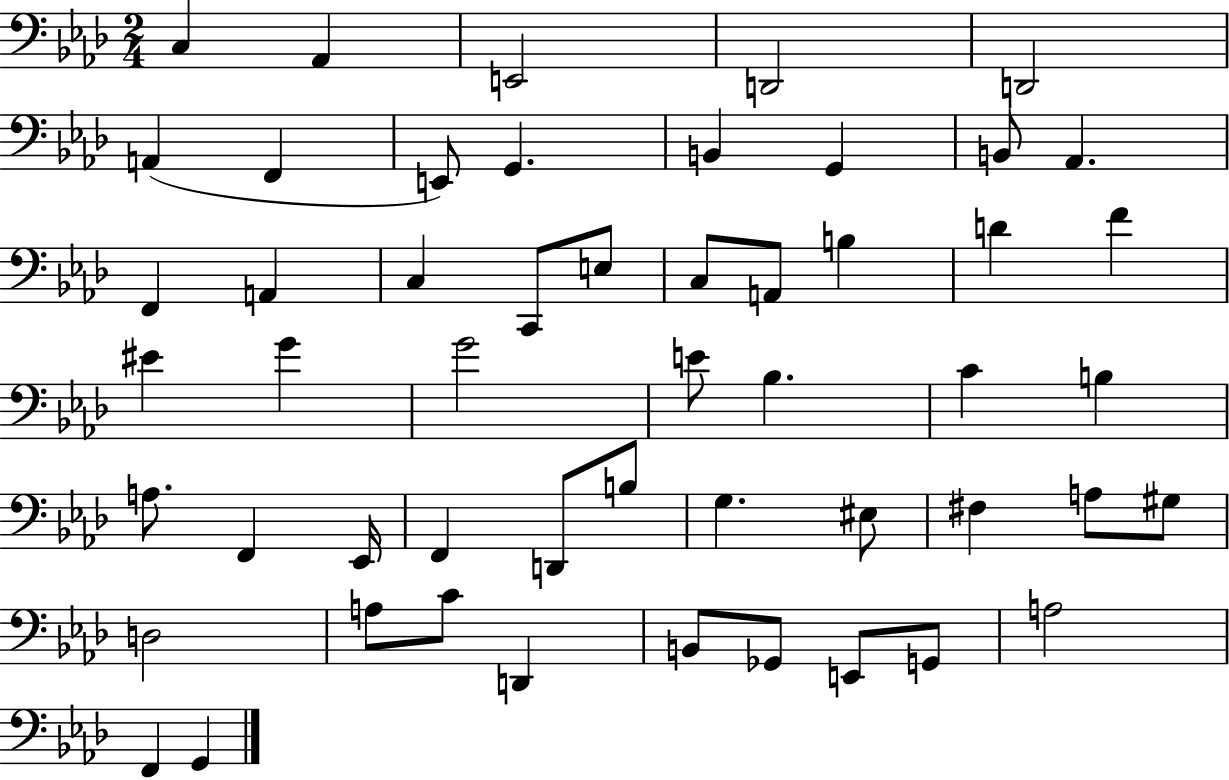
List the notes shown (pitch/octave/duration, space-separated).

C3/q Ab2/q E2/h D2/h D2/h A2/q F2/q E2/e G2/q. B2/q G2/q B2/e Ab2/q. F2/q A2/q C3/q C2/e E3/e C3/e A2/e B3/q D4/q F4/q E#4/q G4/q G4/h E4/e Bb3/q. C4/q B3/q A3/e. F2/q Eb2/s F2/q D2/e B3/e G3/q. E#3/e F#3/q A3/e G#3/e D3/h A3/e C4/e D2/q B2/e Gb2/e E2/e G2/e A3/h F2/q G2/q